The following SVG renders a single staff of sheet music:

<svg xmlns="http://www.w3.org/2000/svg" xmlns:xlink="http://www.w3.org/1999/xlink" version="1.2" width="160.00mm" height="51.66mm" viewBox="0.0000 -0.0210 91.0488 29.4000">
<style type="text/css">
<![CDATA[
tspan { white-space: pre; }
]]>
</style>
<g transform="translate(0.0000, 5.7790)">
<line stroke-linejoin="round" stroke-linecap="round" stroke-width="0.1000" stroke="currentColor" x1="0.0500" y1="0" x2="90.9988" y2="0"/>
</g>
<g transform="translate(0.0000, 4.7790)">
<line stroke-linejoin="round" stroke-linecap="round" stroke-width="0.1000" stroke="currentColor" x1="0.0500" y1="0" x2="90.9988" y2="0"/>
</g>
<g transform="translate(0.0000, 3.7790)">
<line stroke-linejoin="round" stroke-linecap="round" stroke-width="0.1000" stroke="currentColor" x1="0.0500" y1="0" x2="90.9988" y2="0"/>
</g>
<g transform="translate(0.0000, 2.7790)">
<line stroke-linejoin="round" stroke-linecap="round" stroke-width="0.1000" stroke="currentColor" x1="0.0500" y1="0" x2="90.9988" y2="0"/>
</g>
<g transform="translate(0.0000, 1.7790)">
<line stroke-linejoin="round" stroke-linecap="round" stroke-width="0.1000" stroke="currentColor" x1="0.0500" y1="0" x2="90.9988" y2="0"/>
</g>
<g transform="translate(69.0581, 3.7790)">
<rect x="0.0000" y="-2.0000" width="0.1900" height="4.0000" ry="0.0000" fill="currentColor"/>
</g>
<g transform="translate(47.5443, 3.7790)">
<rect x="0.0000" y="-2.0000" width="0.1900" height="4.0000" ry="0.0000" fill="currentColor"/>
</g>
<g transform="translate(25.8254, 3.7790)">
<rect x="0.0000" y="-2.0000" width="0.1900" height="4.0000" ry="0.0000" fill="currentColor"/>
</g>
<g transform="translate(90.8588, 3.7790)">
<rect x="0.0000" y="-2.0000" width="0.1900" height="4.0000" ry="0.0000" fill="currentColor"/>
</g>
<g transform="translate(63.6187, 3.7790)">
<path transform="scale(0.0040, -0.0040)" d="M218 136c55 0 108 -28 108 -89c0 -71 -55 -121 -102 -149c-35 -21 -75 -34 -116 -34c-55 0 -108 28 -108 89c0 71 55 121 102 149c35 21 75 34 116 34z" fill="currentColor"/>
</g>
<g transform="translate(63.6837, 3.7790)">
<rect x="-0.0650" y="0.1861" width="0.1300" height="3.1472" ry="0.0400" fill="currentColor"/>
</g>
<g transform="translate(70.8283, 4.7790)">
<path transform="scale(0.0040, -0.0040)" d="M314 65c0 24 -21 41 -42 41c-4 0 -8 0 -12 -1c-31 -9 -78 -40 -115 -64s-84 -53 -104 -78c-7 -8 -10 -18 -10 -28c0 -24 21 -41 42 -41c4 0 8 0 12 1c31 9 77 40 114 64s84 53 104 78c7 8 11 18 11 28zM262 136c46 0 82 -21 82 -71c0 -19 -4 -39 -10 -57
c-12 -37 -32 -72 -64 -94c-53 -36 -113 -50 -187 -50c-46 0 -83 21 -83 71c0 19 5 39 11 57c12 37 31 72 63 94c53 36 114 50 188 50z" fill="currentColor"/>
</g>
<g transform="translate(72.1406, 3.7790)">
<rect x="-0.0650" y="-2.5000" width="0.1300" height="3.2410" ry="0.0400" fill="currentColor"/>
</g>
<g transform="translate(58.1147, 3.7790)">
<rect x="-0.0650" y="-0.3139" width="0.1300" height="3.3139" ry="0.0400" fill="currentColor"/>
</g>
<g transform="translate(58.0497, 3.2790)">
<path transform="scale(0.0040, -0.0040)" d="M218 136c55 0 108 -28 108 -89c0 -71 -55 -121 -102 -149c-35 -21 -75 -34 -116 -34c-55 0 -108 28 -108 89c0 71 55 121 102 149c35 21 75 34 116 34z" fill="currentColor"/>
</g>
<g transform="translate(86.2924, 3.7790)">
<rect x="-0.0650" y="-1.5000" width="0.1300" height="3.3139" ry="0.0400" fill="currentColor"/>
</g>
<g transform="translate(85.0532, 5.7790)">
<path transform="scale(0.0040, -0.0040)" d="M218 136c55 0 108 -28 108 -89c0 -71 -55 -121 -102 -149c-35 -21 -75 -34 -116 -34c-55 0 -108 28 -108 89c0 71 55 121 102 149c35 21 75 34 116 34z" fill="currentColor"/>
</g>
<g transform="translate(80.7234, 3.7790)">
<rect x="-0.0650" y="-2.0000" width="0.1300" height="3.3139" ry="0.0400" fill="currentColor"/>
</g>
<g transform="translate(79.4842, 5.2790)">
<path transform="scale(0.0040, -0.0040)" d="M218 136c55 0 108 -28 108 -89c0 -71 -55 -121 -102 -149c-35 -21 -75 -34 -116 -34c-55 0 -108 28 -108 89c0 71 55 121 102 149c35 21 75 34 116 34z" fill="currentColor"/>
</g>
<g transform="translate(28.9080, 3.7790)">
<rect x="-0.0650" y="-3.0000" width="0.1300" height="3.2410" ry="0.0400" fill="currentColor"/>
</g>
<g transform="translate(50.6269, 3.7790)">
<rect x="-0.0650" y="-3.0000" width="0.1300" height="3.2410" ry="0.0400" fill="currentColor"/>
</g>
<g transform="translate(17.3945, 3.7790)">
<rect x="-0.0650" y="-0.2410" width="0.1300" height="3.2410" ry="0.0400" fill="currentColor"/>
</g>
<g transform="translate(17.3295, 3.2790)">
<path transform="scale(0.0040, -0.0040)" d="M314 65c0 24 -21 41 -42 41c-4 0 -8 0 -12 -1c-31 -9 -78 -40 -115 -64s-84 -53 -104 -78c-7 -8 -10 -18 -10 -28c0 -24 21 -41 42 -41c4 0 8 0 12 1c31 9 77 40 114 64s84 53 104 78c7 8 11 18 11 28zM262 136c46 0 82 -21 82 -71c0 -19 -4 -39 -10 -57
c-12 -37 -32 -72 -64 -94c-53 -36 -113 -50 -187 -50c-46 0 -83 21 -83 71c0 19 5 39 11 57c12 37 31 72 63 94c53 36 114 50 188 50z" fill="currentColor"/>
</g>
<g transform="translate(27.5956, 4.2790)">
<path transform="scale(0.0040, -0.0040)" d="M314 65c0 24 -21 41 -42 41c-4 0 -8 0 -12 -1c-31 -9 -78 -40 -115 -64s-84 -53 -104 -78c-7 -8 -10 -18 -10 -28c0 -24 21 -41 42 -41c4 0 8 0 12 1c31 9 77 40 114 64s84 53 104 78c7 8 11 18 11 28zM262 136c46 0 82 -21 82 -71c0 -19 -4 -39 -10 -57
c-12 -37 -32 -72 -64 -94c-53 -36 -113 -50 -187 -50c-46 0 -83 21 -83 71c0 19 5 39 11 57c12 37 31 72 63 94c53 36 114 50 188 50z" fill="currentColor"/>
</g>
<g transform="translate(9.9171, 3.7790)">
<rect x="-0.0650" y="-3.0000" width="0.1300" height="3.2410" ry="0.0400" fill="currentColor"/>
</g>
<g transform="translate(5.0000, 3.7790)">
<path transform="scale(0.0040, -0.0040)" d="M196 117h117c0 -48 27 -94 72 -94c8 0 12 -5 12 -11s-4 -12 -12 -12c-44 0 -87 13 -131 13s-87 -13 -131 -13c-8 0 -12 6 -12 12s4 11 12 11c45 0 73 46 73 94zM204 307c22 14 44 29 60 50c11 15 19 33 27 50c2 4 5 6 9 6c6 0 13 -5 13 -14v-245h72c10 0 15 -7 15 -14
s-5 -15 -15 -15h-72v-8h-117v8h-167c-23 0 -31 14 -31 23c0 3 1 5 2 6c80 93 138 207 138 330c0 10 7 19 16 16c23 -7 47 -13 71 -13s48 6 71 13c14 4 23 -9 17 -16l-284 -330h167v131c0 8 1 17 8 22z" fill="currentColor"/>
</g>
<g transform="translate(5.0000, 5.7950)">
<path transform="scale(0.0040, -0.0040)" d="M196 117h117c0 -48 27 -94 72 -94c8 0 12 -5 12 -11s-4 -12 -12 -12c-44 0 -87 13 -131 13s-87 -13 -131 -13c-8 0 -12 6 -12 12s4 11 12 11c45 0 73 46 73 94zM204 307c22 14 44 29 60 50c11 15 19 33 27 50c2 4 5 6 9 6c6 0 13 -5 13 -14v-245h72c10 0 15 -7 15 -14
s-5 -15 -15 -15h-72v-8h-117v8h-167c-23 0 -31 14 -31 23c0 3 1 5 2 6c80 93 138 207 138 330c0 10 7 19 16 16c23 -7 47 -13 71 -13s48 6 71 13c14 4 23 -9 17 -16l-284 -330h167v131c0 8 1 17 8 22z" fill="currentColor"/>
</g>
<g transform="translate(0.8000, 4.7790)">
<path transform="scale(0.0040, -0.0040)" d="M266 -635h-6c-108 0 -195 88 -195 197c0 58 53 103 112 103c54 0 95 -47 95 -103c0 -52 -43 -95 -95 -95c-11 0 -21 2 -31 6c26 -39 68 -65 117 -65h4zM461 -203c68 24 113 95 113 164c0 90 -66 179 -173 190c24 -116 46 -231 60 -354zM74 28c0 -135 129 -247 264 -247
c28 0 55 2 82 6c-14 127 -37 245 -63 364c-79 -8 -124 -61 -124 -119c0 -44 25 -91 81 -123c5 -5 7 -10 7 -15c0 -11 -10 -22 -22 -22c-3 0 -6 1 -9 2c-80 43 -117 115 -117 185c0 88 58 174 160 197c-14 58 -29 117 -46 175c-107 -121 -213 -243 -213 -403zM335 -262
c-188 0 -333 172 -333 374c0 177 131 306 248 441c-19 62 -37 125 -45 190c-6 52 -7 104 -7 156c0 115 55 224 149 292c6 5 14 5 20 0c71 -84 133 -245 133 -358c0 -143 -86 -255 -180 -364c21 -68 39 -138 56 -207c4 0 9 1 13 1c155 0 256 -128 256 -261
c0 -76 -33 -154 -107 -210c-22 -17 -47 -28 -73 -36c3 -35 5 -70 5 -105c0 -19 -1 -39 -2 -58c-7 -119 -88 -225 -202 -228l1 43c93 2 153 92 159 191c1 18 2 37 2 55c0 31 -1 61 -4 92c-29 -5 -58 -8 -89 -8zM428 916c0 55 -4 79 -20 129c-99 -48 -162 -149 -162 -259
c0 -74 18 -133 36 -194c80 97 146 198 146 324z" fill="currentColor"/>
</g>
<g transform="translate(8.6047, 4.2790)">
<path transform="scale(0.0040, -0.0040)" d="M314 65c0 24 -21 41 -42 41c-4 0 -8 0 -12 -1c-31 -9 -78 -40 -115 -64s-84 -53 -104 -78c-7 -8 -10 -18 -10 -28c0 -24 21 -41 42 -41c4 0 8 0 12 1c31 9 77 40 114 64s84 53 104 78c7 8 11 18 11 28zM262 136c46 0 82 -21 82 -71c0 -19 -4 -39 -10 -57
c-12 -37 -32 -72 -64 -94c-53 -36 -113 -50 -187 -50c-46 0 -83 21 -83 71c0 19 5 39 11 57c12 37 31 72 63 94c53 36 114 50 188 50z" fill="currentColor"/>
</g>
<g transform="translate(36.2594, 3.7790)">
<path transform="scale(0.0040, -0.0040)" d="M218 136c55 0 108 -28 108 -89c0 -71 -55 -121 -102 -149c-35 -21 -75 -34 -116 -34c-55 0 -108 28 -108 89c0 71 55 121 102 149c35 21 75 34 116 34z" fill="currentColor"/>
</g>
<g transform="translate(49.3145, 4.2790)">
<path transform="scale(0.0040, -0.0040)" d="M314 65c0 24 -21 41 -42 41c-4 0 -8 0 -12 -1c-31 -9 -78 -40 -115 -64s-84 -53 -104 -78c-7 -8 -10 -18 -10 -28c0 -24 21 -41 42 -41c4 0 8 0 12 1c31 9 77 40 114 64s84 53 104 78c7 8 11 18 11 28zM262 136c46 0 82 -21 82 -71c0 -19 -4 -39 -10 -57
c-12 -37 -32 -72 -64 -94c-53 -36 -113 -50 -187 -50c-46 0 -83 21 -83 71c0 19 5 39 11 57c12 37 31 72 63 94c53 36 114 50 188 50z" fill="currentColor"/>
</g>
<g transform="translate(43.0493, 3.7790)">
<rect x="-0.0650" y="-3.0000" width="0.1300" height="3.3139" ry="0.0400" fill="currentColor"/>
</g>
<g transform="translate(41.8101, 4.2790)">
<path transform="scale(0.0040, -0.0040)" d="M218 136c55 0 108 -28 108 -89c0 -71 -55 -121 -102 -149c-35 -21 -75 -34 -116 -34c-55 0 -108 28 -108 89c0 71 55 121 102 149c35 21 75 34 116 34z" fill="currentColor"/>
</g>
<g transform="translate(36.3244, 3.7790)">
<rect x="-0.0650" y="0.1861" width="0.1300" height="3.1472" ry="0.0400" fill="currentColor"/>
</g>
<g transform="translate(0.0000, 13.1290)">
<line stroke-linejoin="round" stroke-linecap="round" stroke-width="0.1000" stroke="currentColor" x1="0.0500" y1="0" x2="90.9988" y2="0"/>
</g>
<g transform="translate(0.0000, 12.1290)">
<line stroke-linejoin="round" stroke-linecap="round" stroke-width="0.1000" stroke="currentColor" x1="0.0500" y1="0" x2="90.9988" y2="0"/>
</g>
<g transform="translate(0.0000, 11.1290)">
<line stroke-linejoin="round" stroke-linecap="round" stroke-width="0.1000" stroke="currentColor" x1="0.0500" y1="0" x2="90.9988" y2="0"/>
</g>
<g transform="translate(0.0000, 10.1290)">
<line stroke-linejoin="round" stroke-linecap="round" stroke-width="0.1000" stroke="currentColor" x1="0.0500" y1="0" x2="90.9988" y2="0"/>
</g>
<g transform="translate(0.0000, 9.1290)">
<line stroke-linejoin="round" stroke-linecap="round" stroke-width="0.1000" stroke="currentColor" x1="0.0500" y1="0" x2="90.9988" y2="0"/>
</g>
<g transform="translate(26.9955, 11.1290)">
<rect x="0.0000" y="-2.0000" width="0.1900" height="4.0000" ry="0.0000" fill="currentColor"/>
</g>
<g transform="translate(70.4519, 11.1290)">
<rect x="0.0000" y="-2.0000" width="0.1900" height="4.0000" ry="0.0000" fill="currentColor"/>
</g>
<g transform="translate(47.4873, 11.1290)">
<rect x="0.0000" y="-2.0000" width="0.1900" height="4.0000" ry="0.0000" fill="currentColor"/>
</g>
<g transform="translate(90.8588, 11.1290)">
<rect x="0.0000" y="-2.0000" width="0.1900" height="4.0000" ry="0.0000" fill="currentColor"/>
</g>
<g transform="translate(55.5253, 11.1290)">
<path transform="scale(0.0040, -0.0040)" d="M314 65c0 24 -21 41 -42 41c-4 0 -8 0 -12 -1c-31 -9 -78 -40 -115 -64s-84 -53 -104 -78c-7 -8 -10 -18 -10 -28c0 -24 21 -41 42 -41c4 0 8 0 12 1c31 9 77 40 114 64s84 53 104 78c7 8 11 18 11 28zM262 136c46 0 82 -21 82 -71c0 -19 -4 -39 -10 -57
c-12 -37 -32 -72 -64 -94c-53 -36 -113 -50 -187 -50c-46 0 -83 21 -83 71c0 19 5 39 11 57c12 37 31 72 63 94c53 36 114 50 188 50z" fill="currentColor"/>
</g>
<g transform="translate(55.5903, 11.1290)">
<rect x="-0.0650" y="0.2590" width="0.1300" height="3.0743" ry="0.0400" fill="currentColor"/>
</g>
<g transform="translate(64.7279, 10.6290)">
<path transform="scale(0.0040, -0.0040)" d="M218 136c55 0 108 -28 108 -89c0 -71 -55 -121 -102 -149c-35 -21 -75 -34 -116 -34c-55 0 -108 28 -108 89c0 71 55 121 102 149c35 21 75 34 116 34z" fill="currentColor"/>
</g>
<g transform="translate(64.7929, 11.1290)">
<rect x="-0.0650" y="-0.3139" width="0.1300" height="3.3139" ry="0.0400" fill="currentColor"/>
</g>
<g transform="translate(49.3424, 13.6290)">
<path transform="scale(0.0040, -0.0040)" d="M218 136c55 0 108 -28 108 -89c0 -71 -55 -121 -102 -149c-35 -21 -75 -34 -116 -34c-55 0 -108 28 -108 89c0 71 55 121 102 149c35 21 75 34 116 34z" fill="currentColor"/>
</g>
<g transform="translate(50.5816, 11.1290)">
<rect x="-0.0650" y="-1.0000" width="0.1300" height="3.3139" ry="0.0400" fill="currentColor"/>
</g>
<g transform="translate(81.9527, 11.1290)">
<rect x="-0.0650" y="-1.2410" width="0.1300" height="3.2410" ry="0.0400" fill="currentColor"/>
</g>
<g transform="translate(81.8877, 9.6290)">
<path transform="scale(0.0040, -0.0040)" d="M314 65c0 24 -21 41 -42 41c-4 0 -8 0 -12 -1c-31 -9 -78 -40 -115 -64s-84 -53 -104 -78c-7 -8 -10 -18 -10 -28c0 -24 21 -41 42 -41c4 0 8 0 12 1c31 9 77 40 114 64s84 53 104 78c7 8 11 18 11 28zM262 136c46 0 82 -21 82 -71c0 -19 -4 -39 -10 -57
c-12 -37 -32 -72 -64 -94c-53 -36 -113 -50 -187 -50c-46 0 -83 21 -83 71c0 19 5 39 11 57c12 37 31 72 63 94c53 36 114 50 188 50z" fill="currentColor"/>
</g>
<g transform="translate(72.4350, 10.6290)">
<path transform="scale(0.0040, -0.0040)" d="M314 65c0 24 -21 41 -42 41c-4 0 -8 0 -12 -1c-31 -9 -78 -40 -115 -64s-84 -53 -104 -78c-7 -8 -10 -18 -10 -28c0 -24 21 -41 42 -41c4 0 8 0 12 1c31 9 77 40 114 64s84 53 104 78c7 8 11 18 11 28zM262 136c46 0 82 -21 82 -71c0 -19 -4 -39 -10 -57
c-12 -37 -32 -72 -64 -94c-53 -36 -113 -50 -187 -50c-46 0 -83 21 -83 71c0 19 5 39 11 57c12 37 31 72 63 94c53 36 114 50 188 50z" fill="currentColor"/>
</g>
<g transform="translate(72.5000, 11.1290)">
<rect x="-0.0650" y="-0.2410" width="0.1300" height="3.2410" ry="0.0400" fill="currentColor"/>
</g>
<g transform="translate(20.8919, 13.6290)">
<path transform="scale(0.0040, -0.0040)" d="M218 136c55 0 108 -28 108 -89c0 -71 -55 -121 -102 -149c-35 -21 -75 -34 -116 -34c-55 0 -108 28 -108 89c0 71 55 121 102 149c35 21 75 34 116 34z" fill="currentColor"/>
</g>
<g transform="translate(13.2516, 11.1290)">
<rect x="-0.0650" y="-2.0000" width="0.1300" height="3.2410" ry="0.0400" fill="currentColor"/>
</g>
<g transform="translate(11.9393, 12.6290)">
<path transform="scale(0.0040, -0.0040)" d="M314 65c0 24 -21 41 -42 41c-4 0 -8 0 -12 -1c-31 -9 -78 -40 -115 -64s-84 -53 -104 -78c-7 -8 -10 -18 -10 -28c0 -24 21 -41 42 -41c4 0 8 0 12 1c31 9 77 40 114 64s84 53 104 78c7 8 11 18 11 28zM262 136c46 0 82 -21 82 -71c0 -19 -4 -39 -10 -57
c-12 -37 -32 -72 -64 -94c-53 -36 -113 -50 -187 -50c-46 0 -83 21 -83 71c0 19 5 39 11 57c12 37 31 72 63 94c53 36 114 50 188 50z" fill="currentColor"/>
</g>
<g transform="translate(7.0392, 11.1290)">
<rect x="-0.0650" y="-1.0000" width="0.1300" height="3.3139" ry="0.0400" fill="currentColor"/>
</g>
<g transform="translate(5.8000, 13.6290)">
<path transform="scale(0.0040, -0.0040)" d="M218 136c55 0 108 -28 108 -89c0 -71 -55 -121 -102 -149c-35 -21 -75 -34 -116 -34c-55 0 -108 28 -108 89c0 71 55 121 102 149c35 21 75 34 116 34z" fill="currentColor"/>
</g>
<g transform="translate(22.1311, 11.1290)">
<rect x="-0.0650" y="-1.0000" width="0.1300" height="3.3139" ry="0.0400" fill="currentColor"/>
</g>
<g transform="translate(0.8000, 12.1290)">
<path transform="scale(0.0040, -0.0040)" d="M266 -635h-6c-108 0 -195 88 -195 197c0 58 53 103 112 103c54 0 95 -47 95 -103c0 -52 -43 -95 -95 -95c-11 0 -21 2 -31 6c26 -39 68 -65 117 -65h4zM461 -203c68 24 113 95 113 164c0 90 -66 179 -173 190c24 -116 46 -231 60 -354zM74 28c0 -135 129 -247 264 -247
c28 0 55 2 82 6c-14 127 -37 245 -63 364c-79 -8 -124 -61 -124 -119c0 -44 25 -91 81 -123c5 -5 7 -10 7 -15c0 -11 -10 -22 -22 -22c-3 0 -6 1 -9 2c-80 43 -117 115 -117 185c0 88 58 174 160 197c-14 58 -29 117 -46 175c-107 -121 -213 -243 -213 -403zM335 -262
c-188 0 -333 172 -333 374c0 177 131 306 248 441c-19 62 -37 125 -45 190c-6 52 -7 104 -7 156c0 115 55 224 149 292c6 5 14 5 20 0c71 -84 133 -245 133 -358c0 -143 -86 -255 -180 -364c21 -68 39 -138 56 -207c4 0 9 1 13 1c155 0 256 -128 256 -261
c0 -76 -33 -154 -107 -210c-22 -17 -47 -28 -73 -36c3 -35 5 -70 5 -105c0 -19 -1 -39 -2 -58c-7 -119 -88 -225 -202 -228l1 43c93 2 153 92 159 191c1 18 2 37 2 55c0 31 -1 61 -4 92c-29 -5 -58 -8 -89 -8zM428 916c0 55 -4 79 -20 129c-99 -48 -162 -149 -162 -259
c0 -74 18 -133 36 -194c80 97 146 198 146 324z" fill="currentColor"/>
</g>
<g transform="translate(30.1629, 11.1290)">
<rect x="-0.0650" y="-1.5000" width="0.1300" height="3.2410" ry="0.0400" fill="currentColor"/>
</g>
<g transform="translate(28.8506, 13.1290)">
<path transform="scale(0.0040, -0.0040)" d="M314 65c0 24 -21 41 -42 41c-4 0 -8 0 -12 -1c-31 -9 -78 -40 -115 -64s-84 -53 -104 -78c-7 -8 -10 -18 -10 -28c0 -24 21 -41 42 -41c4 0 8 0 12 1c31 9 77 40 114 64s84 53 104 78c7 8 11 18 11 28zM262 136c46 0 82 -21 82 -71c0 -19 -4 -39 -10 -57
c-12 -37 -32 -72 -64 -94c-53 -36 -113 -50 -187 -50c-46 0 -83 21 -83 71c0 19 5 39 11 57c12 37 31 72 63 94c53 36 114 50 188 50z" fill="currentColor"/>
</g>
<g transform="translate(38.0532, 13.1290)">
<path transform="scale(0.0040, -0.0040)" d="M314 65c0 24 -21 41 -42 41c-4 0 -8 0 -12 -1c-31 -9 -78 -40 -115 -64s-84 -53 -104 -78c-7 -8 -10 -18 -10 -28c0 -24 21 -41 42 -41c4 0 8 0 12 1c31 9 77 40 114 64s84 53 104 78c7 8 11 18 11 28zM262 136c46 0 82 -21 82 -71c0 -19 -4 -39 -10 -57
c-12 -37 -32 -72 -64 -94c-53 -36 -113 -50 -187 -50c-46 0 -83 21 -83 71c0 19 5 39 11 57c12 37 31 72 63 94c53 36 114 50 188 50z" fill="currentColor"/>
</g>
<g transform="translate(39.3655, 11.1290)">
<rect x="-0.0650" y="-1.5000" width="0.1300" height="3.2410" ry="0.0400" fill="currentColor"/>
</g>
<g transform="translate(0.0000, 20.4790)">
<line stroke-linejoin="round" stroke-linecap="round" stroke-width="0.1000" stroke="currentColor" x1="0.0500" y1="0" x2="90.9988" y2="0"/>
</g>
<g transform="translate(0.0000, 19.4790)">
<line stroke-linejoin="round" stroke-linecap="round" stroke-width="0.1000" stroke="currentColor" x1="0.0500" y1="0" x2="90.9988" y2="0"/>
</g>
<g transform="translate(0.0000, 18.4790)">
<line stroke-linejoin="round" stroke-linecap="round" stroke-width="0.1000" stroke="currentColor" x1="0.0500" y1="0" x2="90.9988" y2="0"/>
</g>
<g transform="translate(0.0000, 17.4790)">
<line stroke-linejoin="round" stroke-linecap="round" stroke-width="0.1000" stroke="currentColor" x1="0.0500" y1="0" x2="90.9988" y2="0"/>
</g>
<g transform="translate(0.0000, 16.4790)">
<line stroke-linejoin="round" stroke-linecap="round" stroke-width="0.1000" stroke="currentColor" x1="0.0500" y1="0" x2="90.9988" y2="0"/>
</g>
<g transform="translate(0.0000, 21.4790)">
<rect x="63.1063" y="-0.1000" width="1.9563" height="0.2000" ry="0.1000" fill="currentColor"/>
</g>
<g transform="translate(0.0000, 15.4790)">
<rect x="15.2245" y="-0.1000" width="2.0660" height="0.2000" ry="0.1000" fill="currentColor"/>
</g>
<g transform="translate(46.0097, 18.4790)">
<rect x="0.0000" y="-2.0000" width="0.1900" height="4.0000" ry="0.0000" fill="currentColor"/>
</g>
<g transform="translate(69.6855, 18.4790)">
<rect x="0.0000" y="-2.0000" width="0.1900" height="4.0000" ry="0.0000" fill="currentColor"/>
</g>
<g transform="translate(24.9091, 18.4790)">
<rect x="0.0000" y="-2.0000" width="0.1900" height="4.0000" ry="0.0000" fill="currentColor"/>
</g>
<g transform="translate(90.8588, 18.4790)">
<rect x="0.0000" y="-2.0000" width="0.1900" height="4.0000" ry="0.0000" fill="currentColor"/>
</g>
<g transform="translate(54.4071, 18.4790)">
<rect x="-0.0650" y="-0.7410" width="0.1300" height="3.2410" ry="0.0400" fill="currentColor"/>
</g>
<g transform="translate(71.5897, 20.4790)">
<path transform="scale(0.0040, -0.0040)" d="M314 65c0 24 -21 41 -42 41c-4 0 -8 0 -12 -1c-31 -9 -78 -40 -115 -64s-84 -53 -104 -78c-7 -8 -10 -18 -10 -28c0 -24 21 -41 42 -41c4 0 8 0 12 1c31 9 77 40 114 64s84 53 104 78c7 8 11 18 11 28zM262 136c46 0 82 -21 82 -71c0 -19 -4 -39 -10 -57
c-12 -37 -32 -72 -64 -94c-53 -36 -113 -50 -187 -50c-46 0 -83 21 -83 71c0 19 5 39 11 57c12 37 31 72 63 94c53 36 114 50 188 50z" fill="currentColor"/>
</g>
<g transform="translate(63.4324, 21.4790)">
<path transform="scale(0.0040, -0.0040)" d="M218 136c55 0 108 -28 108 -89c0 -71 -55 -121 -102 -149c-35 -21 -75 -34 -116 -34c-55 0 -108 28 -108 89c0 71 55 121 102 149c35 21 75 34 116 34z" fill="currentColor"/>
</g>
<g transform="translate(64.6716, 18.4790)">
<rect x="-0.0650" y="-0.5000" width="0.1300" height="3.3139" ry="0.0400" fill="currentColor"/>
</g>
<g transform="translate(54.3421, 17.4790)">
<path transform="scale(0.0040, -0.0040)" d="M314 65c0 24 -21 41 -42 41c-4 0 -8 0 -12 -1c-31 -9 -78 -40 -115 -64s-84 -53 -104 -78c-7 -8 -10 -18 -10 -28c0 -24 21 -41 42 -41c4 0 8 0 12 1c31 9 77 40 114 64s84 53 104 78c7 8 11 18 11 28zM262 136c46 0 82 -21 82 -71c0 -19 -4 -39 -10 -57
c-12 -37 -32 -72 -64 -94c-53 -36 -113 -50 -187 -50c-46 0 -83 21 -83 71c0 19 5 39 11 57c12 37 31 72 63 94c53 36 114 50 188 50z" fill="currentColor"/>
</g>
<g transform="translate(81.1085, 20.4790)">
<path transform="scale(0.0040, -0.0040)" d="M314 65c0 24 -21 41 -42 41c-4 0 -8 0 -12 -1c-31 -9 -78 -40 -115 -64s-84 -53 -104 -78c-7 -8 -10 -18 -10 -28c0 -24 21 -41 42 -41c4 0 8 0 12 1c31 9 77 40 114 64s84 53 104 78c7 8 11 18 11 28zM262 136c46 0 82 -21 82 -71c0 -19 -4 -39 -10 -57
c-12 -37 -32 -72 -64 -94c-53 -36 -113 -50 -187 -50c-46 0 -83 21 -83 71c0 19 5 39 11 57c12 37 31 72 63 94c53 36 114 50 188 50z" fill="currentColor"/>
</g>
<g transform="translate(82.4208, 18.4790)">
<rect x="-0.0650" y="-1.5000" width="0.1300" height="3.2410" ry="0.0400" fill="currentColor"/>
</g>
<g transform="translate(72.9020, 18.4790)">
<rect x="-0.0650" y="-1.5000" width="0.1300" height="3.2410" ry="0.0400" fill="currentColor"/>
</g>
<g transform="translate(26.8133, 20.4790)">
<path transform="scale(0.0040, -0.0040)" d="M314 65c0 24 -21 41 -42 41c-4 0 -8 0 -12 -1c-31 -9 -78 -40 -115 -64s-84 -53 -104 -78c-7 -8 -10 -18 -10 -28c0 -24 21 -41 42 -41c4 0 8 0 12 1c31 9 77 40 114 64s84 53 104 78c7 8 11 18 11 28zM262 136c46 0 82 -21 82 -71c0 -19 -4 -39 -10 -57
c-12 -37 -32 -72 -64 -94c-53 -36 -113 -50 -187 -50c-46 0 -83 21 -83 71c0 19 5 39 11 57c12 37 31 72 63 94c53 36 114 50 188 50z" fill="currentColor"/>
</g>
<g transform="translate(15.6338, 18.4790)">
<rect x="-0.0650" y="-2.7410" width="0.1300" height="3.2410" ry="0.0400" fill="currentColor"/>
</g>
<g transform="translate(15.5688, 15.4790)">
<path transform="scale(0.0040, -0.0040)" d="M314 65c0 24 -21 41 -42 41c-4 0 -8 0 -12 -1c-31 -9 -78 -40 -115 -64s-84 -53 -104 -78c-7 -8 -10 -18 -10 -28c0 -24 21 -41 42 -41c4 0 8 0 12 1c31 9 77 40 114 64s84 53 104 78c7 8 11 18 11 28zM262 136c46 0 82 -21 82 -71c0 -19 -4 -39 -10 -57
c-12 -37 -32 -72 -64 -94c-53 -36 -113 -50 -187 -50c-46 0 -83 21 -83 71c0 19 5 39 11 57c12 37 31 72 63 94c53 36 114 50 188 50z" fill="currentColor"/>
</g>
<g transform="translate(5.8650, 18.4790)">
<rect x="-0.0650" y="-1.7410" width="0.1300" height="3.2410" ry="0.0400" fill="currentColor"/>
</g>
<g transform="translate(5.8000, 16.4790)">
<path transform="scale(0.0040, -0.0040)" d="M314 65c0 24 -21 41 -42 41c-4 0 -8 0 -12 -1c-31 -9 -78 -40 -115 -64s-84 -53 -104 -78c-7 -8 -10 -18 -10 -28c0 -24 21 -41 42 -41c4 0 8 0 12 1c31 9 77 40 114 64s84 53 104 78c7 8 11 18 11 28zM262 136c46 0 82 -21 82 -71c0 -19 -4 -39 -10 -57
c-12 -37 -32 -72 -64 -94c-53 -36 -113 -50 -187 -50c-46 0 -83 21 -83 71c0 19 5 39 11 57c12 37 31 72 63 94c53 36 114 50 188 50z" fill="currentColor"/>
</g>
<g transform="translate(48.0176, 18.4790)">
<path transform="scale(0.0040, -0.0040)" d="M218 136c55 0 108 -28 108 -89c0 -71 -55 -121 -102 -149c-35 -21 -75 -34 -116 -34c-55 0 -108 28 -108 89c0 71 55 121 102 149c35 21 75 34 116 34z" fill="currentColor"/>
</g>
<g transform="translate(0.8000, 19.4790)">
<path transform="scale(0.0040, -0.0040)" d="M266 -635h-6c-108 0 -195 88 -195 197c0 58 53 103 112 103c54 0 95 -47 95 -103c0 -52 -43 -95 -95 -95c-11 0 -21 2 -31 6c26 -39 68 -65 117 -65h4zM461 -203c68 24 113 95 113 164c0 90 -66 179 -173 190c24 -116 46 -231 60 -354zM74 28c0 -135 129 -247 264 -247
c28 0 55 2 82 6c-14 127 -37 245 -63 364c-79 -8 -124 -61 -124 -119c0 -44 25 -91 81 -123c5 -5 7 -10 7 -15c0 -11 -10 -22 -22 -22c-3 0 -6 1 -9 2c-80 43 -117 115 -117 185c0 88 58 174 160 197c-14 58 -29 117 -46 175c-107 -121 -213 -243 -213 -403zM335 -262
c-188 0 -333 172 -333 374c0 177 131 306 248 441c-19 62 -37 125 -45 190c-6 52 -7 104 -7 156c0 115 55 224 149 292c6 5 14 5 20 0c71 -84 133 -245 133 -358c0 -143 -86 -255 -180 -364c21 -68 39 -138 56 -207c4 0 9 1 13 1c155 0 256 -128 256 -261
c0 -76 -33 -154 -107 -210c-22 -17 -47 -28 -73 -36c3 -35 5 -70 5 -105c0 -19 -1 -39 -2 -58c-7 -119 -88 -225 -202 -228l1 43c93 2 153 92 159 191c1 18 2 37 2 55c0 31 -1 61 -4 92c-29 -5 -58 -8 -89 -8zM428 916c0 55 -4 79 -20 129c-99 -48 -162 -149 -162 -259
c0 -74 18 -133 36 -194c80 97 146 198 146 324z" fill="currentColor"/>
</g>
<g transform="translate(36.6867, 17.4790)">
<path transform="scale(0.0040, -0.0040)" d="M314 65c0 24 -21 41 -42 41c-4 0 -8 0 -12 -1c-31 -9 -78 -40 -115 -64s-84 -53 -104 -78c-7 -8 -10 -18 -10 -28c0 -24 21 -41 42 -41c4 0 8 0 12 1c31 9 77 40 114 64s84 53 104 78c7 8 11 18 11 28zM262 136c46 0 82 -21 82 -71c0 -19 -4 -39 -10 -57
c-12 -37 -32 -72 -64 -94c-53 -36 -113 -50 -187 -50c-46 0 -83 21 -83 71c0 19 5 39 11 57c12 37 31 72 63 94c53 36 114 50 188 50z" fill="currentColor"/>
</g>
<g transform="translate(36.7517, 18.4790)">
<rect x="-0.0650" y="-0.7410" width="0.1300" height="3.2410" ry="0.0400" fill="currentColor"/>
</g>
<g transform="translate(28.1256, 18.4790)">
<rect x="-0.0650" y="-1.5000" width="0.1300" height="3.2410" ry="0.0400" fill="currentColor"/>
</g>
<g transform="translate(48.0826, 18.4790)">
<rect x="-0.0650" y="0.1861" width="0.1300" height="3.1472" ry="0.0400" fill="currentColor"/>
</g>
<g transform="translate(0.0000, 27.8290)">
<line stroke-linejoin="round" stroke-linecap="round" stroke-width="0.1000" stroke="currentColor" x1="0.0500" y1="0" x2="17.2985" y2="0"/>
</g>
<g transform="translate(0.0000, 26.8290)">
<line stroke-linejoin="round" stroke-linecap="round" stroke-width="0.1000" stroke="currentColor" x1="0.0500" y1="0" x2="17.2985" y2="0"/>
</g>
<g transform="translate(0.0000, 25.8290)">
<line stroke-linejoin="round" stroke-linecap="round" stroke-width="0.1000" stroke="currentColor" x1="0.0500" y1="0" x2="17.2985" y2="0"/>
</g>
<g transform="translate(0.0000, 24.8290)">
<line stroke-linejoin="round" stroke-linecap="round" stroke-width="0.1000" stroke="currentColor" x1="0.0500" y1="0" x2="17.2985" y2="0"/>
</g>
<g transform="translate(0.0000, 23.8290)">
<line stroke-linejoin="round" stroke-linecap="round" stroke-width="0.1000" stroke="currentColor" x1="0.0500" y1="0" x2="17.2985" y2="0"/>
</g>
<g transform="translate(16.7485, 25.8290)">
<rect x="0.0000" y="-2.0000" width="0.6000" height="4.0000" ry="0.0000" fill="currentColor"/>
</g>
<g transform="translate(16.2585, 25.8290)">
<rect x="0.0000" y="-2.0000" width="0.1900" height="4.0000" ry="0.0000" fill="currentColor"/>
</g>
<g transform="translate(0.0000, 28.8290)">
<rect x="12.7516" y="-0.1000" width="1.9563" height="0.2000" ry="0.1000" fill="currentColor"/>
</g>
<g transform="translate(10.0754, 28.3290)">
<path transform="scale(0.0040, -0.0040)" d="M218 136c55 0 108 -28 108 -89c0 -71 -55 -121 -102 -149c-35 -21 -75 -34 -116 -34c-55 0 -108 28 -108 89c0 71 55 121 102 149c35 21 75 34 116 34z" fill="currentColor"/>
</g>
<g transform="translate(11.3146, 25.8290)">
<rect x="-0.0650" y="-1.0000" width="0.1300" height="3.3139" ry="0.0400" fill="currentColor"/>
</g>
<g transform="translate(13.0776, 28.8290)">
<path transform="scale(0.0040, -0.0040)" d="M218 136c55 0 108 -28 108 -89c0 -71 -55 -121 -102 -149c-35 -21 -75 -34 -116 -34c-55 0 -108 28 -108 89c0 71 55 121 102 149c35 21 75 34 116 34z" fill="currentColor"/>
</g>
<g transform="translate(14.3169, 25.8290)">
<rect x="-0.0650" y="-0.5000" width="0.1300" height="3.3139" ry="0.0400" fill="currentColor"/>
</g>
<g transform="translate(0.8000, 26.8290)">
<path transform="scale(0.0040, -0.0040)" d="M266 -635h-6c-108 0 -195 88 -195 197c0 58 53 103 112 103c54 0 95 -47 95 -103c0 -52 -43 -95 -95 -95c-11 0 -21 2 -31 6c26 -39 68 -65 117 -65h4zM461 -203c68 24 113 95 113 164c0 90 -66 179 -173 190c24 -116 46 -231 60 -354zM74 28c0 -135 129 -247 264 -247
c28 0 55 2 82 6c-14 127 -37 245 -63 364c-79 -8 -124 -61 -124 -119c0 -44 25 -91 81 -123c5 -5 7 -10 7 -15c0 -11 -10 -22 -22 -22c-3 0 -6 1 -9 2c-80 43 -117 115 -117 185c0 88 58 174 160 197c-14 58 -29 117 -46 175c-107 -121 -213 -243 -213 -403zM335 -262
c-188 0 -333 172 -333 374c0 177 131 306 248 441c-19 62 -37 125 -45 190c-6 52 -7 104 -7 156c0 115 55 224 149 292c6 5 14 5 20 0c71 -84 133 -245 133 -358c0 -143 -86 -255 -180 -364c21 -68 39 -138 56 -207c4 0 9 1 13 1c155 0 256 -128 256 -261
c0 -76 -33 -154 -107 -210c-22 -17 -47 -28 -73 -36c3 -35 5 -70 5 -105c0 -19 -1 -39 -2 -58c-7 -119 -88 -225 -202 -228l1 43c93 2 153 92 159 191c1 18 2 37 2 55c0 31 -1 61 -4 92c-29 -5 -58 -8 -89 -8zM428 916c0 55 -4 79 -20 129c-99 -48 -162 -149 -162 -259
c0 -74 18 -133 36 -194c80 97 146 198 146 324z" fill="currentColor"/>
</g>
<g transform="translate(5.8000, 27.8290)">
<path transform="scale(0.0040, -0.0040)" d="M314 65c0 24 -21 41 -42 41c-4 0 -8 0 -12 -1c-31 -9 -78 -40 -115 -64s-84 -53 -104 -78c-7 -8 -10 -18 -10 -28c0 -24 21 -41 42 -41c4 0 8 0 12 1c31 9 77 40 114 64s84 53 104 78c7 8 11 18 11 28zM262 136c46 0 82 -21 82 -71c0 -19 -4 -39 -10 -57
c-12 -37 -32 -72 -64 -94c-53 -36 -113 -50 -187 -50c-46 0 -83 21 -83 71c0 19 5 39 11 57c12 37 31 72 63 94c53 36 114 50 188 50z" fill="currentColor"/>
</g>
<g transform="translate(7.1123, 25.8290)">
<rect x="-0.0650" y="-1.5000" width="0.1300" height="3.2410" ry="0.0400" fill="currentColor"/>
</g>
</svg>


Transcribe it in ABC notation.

X:1
T:
M:4/4
L:1/8
K:C
A4 c4 | A4 B2 A2 | A4 c2 B2 | G4 F2 E2 |
D2 F4 D2 | E4 E4 | D2 B4 c2 | c4 e4 |
f4 a4 | E4 d4 | B2 d4 C2 | E4 E4 |
E4 D2 C2 |]